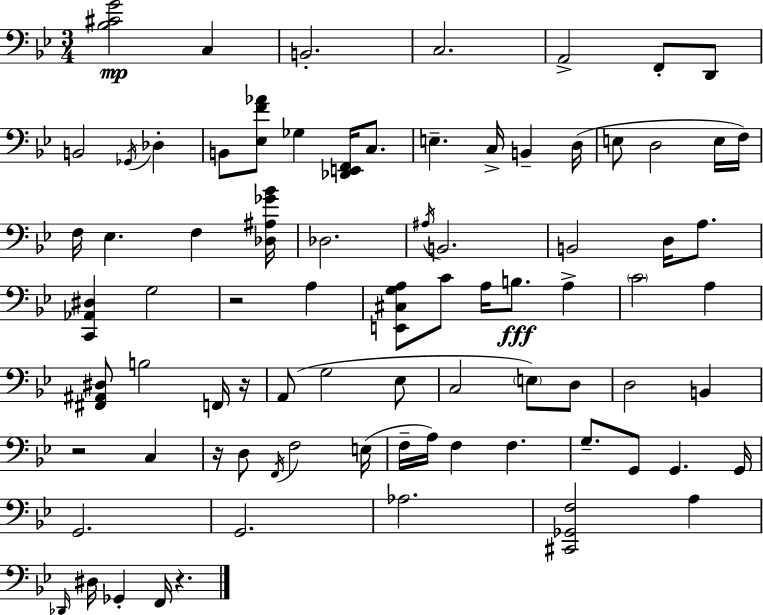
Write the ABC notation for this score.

X:1
T:
M:3/4
L:1/8
K:Gm clef=bass
!mp![B,^CG]4 =C,2 | .=B,,6 | C,6 | !accent!A,,4 .F,, D,, |
=B,,4 {/_G,,/2} ._D,2 | =B,, [E,F_A] _G,2 [_D,,=E,,F,,]/2 C,3/2 | !tenuto!=E,3 !accent!C,/2 !tenuto!=B,,2 (D,/2 | =E, D,4 =E,/2 F,/2) |
F,/2 E,3 F,2 [_D,^A,_GB]/2 | _D,6 | {/^A,/2} =B,,6 | =B,,4 D,/2 A,3/2 |
[C,,_A,,^D,]2 G,4 | z4 A,2 | [=E,,^C,G,A,] =C A,/2 !fff!=B,3/2 !accent!A,2 | C4 A,2 |
[^F,,^A,,^D,] =B,4 =F,,/2 z/2 | (A,, G,4 E, | C,4 =E,) D, | D,4 =B,,2 |
z4 C,2 | z/2 D, {/F,,/2} F,4 (=E,/2 | !tenuto!F,/2 A,/2) F,2 F,3 | !tenuto!G,3/2 G,, G,,3 G,,/2 |
G,,6 | G,,6 | _A,6 | [^C,,_G,,F,]4 A,2 |
{_D,,/2} ^D,/2 ._G,,2 F,,/2 z3 |]